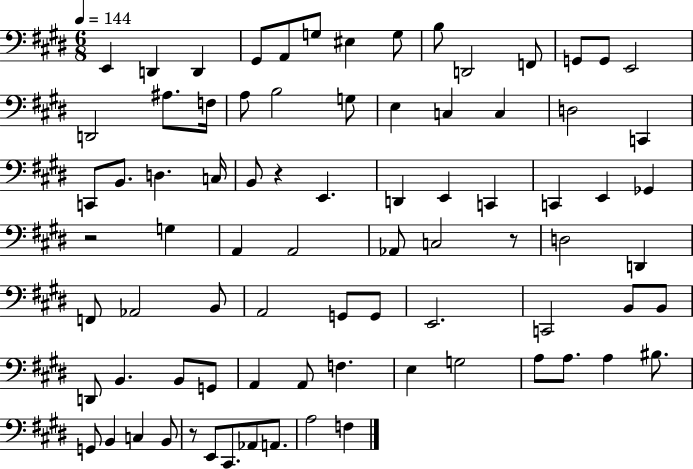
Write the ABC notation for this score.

X:1
T:
M:6/8
L:1/8
Q:1/4=144
K:E clef=bass
E,,2 =D,,2 =D,,2 | G,, A,, =G, ^E,2 =G, | B, =D,,4 =F,, | =G,, =G,, E,,4 |
=D,,4 ^A,3/2 =F,/2 | A, B,4 =G, | E,2 =C,2 =C,2 | =D,4 =C,,2 |
=C,, B,,3/2 =D,3 =C,/2 | B,, z2 E,,3 | =D,,2 E,,2 =C,,2 | =C,,2 E,,2 _G,,2 |
z4 =G,2 | A,,2 A,,4 | _A,, =C,4 z | =D,4 =D,,2 |
=F,, _A,,4 B,, | A,,4 =G,, =G,, | E,,6 | =C,,4 B,, B,, |
=D,, B,,3 B,, =G,, | A,,2 A,, =F,3 | E,2 =G,4 | A, A,3/2 A,2 ^B,3/2 |
=G,, B,,2 =C,2 B,, | z E,, C,,3/2 _A,, =A,,3/2 | A,4 =F,2 |]